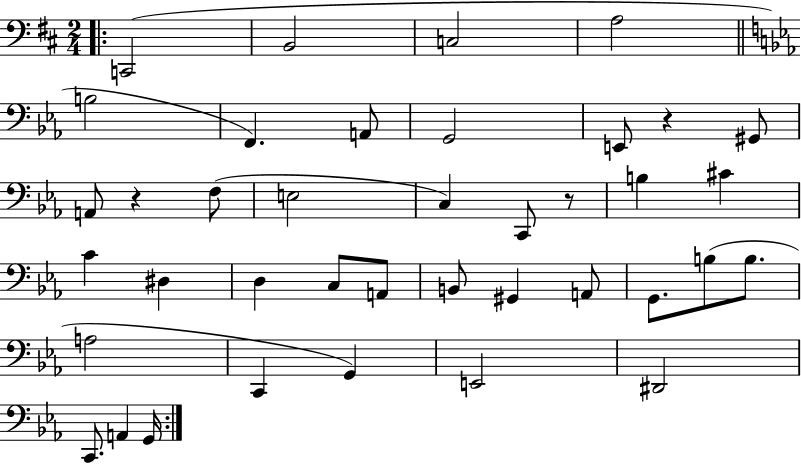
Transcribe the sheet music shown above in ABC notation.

X:1
T:
M:2/4
L:1/8
K:D clef=bass
|: (=C,,4 | B,,4 | =C,4 | A,4 ||
K:Cm clef=bass
=B,4 | F,,3) =A,, | G,,4 | =E,, z2 ^G,, |
=A,, z2 (F, | =E,4 | C,2) C,, z | =B,2 ^C2 |
C2 ^D,2 | D,2 C, =A,, | =B,, ^G,,2 =A,, | G,,3/2 (=B, =B,3/2 |
=A,4 | C,,2 G,,2) | =E,,4 | ^D,,4 |
C,,3/2 =A,,2 G,,/2 :|